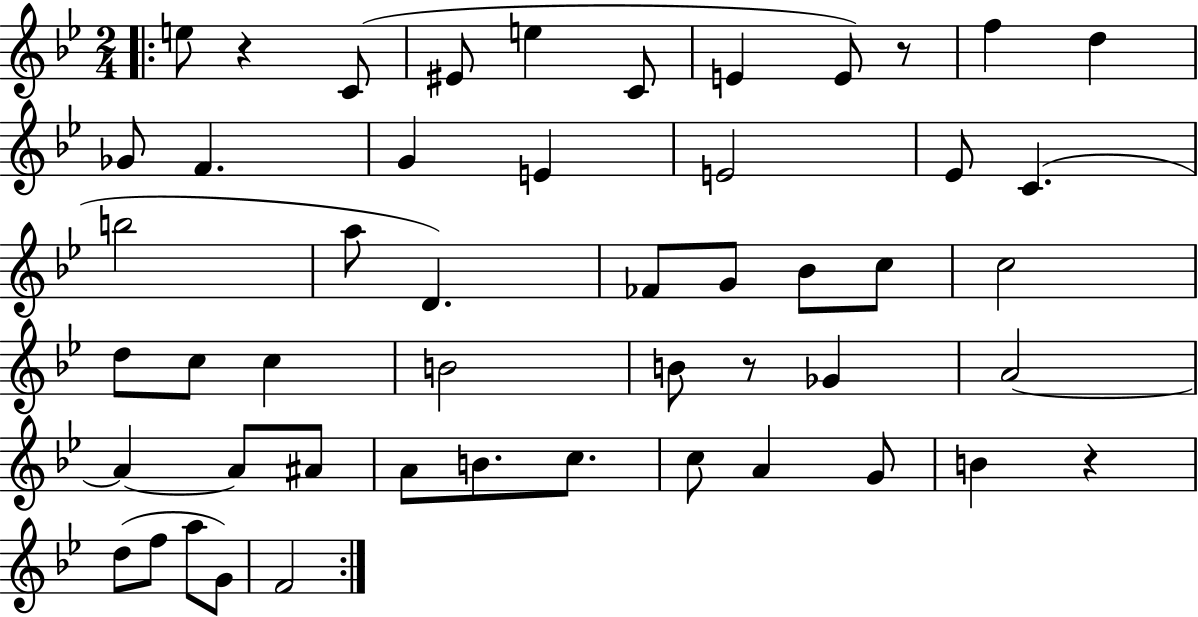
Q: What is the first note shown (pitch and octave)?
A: E5